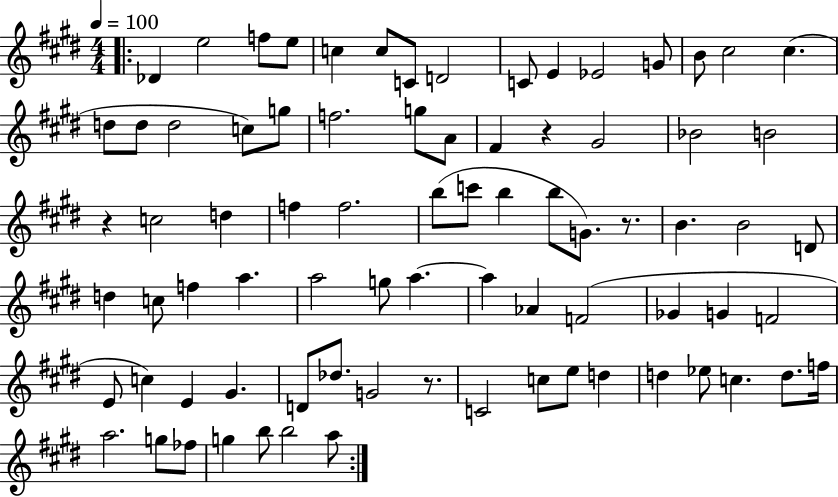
{
  \clef treble
  \numericTimeSignature
  \time 4/4
  \key e \major
  \tempo 4 = 100
  \repeat volta 2 { \bar ".|:" des'4 e''2 f''8 e''8 | c''4 c''8 c'8 d'2 | c'8 e'4 ees'2 g'8 | b'8 cis''2 cis''4.( | \break d''8 d''8 d''2 c''8) g''8 | f''2. g''8 a'8 | fis'4 r4 gis'2 | bes'2 b'2 | \break r4 c''2 d''4 | f''4 f''2. | b''8( c'''8 b''4 b''8 g'8.) r8. | b'4. b'2 d'8 | \break d''4 c''8 f''4 a''4. | a''2 g''8 a''4.~ | a''4 aes'4 f'2( | ges'4 g'4 f'2 | \break e'8 c''4) e'4 gis'4. | d'8 des''8. g'2 r8. | c'2 c''8 e''8 d''4 | d''4 ees''8 c''4. d''8. f''16 | \break a''2. g''8 fes''8 | g''4 b''8 b''2 a''8 | }
}